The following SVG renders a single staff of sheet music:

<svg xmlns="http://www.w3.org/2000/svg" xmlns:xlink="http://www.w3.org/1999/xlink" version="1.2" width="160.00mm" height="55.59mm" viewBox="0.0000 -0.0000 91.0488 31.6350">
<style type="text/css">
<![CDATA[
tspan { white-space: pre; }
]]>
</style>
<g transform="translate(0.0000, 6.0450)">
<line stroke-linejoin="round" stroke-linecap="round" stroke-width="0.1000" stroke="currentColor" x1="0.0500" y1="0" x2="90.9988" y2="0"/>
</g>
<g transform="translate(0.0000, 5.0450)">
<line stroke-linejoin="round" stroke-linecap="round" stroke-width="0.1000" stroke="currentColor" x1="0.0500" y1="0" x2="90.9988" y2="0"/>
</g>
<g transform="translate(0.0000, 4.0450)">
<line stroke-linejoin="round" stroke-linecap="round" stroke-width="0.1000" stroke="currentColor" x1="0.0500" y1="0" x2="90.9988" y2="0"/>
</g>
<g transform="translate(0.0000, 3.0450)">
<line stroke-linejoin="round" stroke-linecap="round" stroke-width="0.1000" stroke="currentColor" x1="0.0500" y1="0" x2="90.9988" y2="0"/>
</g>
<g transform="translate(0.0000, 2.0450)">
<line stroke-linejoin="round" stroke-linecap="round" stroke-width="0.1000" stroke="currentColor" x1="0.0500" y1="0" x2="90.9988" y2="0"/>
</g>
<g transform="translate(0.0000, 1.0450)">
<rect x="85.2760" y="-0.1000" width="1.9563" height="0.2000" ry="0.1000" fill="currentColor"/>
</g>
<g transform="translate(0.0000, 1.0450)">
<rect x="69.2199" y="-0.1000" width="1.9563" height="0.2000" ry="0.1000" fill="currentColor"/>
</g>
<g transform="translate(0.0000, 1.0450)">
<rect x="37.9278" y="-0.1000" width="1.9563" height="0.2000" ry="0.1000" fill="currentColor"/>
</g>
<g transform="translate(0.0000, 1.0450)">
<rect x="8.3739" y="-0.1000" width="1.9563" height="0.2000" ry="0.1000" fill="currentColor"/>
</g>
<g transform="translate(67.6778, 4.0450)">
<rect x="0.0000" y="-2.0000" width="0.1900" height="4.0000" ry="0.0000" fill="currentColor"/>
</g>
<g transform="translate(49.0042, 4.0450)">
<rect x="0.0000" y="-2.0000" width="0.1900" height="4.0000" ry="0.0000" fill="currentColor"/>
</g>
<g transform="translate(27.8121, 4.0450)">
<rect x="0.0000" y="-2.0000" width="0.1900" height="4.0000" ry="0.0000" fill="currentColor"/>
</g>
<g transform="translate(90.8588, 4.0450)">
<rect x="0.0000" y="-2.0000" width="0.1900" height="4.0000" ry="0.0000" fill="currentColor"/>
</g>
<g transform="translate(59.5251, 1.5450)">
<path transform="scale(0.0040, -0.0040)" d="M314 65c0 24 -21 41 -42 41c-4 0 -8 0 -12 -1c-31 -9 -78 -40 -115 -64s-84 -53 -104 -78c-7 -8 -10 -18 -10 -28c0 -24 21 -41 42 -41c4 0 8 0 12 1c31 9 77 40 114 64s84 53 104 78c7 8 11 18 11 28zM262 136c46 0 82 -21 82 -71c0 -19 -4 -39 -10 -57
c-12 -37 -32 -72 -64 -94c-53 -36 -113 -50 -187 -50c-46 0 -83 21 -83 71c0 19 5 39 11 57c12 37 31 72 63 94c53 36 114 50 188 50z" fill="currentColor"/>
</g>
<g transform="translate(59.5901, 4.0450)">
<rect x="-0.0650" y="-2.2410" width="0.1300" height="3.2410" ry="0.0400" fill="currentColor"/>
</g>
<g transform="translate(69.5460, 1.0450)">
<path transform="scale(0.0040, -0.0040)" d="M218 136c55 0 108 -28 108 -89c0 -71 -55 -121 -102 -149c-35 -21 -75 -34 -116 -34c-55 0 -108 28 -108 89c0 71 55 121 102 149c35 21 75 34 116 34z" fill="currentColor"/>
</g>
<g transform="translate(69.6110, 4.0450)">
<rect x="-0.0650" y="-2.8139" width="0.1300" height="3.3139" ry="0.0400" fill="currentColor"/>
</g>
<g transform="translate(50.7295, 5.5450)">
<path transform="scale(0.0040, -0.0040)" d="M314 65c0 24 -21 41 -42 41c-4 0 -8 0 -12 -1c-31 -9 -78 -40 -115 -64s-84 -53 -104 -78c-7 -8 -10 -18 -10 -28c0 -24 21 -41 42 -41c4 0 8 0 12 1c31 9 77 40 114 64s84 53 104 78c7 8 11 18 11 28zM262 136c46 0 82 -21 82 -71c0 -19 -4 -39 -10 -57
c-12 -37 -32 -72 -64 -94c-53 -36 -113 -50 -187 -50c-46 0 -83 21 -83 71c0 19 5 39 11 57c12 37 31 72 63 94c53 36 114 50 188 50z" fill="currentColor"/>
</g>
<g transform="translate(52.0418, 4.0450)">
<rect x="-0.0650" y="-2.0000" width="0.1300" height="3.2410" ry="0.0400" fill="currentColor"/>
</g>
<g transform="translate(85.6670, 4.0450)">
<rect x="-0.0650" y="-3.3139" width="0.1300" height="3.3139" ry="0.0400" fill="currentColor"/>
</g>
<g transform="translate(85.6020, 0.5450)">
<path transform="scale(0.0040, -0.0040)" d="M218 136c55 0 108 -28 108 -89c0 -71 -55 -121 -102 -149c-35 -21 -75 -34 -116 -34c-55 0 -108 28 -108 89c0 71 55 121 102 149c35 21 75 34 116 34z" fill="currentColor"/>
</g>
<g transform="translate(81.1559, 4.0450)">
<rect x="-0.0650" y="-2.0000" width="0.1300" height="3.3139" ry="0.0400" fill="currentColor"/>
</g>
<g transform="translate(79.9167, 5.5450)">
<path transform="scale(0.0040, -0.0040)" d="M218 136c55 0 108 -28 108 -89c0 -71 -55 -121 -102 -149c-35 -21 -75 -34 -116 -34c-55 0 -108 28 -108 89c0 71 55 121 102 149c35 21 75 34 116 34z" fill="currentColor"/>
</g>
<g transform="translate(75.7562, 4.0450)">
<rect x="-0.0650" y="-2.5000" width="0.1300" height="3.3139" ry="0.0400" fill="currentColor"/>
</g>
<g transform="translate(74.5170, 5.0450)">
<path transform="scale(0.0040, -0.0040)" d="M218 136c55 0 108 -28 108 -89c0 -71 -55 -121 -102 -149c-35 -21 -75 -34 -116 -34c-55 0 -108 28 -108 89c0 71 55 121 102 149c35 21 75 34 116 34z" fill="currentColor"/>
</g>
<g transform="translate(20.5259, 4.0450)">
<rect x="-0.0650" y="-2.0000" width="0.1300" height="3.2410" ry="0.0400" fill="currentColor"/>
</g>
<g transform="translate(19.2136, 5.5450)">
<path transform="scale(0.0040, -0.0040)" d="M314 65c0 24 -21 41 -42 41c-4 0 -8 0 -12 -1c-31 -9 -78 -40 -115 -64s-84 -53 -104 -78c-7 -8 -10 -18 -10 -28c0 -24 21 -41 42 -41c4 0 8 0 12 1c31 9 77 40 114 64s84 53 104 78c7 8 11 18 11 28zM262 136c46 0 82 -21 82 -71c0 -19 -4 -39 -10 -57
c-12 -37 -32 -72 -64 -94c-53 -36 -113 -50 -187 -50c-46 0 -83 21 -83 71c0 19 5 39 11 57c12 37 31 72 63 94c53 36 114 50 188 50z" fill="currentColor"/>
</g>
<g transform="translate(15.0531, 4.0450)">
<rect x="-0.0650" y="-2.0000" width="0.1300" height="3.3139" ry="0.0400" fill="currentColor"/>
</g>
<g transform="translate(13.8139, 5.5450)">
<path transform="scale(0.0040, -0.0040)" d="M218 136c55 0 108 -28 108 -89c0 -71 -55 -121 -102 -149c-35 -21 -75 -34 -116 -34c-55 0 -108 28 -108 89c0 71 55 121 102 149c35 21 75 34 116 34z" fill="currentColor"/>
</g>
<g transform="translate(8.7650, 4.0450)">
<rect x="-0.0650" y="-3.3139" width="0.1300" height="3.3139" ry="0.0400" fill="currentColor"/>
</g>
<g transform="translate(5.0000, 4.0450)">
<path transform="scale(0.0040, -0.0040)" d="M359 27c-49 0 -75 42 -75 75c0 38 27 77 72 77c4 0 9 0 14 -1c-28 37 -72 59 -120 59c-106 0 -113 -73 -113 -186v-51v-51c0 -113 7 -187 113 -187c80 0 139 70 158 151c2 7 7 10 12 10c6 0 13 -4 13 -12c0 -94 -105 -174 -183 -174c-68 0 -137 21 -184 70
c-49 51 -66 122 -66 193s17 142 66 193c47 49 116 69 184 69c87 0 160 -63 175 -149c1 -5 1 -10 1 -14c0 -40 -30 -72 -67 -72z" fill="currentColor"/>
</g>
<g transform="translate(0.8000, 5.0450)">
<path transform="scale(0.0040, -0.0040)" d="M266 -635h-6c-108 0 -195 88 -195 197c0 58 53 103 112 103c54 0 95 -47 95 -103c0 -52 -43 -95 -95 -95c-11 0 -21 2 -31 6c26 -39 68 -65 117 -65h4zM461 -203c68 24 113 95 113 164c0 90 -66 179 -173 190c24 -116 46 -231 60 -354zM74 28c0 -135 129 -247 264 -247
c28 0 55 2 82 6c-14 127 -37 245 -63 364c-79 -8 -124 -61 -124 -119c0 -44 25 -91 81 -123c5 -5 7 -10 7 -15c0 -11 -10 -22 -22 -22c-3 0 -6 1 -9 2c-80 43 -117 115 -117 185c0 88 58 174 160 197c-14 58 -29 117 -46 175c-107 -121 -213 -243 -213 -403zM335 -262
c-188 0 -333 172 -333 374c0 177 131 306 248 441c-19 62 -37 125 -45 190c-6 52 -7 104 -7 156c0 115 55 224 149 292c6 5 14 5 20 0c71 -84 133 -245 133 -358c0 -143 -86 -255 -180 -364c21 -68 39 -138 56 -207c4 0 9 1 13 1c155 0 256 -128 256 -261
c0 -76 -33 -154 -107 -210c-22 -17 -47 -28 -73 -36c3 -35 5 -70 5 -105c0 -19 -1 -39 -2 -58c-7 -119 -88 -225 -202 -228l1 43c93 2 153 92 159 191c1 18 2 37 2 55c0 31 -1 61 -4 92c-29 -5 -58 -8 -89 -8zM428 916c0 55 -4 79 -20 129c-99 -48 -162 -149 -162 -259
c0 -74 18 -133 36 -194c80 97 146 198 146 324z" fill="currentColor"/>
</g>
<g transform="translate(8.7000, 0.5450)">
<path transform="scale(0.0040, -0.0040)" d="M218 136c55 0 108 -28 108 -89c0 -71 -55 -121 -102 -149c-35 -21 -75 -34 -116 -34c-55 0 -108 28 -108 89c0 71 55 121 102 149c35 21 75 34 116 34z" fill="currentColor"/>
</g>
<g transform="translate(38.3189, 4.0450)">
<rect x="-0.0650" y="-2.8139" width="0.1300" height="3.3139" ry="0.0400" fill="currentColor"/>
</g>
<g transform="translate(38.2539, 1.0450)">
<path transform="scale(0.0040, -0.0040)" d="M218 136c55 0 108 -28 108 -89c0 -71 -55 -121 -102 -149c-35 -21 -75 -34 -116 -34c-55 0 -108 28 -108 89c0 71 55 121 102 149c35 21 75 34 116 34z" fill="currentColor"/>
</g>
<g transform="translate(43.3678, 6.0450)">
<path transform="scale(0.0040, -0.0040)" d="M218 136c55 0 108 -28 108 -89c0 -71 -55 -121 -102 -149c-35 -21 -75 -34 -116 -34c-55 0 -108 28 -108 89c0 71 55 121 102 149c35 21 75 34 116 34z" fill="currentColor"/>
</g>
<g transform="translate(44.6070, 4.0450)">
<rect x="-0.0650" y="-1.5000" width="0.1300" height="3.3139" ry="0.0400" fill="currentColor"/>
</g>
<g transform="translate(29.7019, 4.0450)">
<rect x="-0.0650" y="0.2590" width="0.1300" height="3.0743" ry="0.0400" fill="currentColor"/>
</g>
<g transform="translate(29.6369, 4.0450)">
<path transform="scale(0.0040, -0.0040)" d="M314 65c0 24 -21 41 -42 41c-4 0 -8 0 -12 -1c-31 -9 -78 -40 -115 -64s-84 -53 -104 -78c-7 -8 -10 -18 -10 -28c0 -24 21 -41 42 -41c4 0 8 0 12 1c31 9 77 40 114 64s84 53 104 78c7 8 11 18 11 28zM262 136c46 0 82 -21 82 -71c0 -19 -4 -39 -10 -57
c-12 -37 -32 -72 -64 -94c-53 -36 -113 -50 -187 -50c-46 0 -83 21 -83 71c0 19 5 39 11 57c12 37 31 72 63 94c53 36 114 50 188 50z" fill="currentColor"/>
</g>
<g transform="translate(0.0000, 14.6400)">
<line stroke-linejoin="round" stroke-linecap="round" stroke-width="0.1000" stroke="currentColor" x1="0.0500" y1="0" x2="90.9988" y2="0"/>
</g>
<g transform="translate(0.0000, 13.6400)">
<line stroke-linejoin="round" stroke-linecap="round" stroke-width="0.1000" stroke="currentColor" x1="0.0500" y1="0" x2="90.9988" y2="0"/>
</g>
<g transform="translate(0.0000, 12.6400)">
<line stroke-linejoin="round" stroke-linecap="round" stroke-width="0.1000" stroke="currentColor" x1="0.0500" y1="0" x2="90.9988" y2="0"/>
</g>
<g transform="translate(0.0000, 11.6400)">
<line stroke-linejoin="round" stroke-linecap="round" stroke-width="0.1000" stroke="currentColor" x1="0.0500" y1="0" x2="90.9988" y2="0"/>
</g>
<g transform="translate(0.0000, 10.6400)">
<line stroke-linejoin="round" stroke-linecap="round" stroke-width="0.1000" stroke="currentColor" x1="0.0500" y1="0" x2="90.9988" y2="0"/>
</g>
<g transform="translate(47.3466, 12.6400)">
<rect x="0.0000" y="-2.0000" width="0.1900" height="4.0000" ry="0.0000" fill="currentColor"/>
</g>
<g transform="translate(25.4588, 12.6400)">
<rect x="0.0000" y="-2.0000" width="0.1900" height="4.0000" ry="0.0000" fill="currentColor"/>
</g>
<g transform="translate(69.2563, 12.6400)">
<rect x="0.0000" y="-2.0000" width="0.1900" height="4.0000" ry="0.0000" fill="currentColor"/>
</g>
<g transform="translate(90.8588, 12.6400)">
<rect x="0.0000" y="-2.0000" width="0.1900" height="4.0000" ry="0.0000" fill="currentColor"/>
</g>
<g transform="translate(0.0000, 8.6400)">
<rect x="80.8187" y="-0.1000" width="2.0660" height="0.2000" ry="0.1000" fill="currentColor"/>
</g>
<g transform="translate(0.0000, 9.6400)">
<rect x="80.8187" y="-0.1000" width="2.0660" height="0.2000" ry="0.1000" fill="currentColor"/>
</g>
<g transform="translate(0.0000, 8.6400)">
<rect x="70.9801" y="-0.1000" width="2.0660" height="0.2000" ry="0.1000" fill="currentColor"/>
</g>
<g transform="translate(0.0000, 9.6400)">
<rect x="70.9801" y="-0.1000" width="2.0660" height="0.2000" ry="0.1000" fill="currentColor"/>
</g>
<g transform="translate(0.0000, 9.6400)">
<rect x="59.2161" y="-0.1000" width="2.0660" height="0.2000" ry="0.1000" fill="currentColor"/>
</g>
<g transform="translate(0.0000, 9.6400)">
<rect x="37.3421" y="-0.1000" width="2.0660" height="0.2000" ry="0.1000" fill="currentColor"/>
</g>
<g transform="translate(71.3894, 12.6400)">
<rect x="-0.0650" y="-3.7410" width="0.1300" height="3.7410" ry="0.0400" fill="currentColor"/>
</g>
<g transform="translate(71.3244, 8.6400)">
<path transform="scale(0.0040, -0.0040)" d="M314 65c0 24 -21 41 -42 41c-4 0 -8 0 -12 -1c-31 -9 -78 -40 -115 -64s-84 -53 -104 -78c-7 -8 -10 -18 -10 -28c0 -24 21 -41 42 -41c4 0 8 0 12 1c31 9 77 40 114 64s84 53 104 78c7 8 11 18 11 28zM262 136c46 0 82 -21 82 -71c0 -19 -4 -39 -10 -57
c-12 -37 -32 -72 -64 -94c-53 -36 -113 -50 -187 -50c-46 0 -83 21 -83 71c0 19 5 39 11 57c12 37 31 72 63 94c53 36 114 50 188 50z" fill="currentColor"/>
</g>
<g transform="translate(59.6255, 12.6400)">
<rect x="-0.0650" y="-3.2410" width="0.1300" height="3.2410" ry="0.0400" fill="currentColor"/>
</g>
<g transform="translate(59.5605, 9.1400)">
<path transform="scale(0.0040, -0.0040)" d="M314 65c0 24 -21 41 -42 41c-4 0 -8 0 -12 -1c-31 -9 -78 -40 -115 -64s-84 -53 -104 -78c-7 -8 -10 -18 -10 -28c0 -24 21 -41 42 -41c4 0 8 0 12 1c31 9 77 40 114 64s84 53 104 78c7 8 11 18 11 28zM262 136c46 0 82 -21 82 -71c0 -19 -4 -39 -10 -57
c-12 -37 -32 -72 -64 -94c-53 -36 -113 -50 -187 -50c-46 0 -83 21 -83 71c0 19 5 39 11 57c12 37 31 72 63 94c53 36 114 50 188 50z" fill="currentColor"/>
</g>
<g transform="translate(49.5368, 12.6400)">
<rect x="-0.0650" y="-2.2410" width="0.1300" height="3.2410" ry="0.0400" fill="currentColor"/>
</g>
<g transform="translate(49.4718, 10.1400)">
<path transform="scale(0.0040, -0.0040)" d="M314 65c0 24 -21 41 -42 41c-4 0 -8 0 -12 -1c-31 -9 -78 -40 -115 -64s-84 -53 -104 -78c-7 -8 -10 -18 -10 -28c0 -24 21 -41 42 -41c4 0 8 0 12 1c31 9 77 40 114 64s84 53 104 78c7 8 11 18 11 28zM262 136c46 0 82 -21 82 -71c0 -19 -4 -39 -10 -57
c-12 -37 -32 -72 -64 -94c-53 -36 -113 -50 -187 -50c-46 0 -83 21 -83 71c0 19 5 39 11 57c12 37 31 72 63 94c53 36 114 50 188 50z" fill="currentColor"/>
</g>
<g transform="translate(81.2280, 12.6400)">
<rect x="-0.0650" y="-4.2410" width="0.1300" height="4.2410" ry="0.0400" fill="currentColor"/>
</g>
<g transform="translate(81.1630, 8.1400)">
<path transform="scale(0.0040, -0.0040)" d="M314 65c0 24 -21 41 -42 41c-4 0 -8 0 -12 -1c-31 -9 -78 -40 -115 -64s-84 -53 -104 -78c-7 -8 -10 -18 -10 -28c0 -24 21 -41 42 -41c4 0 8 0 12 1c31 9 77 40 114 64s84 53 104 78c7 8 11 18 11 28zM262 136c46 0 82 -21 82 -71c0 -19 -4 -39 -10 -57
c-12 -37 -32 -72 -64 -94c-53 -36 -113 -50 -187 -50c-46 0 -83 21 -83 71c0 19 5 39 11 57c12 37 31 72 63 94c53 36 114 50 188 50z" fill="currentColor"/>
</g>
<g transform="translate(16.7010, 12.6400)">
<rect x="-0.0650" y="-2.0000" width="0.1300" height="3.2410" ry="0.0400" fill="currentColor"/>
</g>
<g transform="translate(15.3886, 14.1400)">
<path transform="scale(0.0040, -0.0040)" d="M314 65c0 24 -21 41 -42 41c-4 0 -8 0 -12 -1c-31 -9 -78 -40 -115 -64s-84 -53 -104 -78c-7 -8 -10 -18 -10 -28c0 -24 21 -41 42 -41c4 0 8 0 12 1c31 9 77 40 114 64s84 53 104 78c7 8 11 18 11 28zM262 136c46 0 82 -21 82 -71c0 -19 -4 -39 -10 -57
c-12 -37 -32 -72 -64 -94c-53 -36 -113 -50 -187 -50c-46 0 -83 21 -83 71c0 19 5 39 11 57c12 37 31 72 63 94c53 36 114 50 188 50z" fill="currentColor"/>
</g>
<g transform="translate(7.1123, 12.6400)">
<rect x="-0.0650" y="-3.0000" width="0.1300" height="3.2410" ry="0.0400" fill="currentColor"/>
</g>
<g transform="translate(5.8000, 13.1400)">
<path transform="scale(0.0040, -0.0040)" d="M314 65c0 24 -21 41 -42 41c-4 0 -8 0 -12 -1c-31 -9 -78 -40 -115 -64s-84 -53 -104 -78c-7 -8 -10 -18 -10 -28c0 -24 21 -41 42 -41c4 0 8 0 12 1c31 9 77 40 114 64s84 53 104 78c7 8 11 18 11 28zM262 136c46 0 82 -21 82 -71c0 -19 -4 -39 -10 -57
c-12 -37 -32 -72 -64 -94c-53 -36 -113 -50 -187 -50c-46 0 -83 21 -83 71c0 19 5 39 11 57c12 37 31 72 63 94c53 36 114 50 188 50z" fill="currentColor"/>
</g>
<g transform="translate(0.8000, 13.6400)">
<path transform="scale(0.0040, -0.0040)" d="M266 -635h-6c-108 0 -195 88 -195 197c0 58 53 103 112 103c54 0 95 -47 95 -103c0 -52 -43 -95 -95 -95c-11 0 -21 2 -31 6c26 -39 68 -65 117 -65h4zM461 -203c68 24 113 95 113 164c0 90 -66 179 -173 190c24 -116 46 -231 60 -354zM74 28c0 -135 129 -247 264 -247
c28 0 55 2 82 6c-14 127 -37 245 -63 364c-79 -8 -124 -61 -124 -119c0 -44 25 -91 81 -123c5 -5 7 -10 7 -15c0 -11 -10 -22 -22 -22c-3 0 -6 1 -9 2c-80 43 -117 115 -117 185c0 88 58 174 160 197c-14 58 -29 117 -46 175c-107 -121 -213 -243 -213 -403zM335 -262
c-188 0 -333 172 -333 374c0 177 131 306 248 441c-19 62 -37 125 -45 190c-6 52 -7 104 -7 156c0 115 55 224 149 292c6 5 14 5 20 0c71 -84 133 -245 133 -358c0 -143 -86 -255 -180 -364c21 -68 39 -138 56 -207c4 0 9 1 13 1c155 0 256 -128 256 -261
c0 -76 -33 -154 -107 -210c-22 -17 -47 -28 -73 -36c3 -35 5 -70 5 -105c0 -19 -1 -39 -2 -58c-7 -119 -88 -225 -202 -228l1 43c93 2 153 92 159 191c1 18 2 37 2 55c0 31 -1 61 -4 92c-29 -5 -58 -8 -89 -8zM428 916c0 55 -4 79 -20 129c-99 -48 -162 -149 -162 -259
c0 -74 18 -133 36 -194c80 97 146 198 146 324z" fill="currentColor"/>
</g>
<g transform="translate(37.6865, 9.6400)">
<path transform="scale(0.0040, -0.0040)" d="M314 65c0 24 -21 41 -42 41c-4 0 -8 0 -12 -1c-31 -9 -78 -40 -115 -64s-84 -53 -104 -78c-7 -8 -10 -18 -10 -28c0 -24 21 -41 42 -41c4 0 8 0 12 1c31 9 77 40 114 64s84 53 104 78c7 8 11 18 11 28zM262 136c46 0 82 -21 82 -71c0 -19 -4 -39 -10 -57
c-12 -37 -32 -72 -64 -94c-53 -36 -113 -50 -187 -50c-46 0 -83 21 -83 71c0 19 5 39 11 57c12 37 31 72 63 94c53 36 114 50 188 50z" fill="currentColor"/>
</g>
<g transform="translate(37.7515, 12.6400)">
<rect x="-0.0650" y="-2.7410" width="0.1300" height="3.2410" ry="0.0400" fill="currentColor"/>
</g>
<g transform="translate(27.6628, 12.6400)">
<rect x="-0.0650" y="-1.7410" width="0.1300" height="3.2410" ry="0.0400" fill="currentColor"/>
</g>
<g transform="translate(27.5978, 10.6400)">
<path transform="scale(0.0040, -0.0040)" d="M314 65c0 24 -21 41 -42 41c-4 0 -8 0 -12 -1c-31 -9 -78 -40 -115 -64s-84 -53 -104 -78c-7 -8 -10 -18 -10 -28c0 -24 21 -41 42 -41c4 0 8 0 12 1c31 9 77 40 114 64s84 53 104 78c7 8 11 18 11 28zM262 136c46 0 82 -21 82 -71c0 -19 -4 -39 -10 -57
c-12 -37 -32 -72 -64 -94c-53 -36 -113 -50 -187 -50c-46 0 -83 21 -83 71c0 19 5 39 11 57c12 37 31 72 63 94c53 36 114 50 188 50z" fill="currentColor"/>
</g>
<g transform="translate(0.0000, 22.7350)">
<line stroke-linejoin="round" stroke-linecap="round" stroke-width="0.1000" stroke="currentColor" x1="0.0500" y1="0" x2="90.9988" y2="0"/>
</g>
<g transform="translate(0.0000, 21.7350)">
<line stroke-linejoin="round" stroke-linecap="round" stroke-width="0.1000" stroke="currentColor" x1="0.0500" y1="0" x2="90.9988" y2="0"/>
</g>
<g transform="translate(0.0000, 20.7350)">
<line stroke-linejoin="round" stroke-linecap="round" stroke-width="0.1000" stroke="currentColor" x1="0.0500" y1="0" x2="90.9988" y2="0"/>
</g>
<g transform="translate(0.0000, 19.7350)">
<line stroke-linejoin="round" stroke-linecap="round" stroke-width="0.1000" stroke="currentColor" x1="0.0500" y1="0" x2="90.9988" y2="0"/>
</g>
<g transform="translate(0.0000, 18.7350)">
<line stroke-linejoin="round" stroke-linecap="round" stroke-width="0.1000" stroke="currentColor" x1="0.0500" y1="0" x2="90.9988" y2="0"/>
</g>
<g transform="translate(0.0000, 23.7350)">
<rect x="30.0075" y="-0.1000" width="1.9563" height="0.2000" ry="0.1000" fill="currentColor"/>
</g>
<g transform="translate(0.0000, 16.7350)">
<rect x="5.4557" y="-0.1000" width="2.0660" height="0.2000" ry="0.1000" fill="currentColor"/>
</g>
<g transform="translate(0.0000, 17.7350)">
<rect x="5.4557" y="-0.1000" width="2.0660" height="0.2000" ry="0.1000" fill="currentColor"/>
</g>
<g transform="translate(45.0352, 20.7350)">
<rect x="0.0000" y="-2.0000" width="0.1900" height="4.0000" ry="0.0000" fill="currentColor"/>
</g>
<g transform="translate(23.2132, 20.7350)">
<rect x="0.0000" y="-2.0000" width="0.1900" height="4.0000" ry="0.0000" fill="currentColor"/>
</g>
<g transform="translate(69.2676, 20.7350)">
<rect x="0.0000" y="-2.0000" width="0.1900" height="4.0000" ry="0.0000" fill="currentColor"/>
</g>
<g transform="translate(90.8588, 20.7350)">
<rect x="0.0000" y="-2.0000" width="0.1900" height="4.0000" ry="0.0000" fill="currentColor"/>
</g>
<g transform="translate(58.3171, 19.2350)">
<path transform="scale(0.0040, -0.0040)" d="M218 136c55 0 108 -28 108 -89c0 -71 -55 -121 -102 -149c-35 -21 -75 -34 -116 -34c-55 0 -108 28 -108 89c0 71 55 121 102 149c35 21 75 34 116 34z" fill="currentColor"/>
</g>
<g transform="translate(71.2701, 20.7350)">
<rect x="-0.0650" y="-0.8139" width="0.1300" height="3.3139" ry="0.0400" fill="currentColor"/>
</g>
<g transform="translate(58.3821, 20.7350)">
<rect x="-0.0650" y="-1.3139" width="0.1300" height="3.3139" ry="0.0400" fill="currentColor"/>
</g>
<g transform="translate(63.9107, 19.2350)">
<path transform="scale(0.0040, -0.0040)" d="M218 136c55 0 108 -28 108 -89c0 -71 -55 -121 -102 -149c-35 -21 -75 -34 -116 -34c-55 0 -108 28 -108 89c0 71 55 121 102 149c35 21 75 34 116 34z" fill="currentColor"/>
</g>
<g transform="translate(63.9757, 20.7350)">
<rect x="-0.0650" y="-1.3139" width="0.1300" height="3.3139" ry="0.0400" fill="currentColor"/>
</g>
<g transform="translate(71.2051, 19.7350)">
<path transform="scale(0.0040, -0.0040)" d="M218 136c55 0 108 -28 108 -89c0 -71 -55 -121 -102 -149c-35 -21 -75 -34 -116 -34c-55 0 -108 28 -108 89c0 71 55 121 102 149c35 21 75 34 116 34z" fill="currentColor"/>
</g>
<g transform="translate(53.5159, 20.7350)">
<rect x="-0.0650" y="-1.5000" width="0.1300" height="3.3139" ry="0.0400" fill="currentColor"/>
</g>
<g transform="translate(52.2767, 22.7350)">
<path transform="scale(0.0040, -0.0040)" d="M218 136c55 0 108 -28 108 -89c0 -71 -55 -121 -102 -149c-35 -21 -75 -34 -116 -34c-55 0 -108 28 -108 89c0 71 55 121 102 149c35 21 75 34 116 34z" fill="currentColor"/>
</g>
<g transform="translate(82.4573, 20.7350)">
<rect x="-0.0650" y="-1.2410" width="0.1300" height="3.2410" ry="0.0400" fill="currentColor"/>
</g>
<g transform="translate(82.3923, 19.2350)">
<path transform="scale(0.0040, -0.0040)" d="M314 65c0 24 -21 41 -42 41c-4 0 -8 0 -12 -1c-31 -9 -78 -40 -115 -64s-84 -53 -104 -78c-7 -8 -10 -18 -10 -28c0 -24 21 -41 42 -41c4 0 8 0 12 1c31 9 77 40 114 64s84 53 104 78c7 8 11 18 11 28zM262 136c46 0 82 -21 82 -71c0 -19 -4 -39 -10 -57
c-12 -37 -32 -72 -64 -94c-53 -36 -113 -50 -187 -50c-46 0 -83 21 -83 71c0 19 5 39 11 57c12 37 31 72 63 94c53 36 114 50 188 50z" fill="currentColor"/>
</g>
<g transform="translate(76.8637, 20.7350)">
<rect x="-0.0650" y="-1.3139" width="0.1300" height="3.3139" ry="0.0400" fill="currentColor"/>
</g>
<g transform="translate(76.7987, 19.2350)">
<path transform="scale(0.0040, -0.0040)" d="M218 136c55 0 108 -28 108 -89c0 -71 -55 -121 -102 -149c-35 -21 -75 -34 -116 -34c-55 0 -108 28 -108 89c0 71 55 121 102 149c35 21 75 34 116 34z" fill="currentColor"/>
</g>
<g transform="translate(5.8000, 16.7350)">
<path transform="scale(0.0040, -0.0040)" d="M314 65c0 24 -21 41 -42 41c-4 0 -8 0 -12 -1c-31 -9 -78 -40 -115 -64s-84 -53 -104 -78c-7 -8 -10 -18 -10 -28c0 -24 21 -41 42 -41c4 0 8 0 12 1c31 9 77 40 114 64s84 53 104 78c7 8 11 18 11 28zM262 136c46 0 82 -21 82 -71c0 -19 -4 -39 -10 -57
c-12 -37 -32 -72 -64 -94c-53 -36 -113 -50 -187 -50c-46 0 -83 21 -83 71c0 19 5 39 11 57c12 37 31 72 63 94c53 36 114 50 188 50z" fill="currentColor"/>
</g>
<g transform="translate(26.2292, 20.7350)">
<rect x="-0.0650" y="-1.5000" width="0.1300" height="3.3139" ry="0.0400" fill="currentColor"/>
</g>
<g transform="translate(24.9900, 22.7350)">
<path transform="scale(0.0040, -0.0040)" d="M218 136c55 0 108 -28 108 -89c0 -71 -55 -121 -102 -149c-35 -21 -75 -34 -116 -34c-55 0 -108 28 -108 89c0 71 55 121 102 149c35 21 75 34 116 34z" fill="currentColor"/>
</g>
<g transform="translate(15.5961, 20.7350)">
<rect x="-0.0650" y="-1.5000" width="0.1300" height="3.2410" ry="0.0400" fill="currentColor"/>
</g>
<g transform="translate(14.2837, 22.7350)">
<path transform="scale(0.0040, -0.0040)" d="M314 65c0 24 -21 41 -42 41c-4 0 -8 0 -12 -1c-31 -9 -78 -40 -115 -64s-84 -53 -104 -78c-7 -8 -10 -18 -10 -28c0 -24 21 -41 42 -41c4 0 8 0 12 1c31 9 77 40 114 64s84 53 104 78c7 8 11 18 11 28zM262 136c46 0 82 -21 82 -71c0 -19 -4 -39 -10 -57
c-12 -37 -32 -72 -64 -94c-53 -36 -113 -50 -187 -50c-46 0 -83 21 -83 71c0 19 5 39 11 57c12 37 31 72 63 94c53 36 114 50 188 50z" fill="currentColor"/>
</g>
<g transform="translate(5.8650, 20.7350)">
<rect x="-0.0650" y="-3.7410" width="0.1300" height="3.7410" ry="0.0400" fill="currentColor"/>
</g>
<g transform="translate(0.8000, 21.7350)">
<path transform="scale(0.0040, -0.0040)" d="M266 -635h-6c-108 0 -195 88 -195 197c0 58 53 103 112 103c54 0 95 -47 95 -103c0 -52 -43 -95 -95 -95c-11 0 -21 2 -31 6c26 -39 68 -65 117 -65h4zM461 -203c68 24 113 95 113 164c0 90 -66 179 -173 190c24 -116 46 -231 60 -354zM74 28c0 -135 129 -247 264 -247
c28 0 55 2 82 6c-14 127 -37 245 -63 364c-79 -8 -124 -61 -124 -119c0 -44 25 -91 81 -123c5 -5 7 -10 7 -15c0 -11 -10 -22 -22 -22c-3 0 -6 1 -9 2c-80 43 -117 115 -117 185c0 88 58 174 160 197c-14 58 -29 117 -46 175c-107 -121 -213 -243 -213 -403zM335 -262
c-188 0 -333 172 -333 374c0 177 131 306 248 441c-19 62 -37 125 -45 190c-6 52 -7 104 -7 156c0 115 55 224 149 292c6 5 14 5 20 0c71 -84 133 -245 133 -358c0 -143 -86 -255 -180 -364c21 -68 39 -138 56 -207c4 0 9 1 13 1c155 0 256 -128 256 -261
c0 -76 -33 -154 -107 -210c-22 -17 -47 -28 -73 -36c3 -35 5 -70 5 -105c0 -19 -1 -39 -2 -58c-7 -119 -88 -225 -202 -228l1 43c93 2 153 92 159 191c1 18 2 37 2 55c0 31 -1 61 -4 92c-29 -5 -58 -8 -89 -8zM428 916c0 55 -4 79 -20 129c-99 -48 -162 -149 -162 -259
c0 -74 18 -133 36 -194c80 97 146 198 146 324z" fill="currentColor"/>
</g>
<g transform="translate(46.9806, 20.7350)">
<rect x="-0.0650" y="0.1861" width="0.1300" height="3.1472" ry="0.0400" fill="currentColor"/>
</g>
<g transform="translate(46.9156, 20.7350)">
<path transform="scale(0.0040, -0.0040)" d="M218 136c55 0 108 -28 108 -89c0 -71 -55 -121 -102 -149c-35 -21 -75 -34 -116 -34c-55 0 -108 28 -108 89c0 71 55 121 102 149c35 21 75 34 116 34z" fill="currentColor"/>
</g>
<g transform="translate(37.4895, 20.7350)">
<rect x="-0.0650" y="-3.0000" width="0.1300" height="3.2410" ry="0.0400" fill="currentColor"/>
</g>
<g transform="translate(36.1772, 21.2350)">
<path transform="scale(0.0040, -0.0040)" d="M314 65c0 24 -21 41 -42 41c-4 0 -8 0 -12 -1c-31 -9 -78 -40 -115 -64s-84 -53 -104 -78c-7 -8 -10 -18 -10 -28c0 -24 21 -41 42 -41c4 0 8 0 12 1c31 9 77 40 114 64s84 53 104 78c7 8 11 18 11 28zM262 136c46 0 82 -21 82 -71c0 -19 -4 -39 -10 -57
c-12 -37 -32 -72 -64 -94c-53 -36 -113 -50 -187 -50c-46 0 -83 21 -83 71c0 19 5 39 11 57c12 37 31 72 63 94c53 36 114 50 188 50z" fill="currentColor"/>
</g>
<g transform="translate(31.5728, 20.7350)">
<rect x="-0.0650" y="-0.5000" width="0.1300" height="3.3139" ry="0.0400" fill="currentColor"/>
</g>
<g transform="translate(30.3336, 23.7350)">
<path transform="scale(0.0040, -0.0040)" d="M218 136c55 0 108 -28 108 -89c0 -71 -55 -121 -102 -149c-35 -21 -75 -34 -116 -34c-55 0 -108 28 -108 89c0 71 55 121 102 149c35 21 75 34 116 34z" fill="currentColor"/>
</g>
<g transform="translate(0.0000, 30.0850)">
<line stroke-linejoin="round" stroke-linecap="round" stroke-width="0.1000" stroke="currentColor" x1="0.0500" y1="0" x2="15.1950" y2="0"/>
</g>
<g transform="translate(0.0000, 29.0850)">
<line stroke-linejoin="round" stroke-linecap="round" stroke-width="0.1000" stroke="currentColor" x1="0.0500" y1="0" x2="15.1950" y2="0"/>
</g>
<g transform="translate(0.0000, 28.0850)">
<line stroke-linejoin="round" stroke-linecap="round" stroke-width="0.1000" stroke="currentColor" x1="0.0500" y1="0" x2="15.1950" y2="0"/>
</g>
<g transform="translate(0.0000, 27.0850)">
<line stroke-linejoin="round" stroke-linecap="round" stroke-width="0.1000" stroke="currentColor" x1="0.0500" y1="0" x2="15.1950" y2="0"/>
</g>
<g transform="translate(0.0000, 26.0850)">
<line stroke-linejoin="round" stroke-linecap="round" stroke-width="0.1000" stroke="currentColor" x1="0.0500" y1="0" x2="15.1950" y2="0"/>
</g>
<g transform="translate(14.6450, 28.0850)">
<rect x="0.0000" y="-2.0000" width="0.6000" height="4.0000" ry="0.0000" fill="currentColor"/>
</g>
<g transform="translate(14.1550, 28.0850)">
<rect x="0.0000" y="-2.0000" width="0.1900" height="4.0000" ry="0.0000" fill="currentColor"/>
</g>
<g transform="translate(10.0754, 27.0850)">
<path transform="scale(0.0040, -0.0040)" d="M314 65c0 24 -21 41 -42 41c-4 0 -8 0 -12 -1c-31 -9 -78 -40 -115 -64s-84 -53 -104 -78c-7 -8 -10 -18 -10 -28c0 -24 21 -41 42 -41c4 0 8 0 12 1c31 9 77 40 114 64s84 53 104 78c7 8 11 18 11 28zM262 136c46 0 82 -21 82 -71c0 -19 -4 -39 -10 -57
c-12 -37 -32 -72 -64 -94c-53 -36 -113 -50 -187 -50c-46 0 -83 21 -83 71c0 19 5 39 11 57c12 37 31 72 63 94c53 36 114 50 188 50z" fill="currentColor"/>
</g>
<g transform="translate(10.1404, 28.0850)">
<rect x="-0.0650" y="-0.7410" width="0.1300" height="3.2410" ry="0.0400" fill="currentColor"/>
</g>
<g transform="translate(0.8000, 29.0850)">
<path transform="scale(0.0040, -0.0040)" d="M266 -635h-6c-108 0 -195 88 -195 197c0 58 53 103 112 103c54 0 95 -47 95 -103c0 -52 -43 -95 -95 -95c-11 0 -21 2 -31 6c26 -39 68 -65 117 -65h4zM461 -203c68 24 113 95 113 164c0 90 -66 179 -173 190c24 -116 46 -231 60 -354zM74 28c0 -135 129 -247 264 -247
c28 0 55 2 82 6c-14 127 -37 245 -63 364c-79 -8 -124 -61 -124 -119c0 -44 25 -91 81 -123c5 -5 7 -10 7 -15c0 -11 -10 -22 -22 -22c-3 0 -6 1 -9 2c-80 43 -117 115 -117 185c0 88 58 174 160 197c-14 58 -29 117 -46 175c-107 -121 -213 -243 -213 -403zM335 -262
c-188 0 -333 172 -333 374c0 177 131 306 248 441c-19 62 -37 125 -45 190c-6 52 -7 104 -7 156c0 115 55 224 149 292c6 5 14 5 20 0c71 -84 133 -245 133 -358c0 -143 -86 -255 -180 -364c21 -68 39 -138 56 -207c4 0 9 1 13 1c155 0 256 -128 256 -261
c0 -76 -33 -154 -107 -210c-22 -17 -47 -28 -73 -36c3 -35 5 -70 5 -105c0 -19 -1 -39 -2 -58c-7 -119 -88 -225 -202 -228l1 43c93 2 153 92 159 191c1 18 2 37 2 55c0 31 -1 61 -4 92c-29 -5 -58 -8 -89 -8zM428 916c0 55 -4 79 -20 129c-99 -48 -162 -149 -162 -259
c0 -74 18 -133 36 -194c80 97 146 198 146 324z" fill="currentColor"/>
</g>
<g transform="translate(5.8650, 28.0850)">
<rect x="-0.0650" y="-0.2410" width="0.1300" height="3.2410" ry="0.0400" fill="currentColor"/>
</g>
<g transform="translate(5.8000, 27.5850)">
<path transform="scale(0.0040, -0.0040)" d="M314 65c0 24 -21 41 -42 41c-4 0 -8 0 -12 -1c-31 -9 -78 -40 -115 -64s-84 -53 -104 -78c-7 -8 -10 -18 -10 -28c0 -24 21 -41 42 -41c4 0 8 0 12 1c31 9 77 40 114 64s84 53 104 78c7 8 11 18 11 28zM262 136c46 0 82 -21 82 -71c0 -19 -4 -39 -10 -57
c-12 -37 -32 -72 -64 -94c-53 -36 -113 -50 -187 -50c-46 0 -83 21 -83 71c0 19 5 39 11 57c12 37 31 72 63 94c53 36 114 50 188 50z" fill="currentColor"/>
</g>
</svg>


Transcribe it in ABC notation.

X:1
T:
M:C
L:1/8
K:C
b2 F2 F4 | B4 a2 E2 | F4 g4 | a2 G2 F2 b2 |
A4 F4 | f4 a4 | g4 b4 | c'4 d'4 |
c'4 E4 | E2 C2 A4 | B2 E2 e2 e2 | d2 e2 e4 |
c4 d4 |]